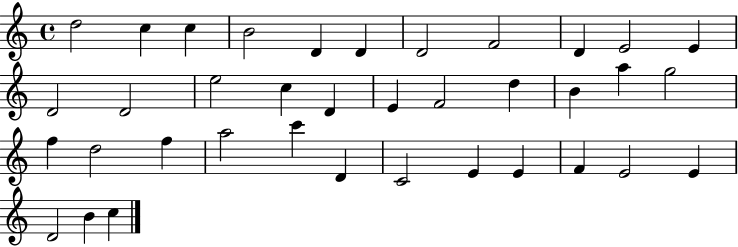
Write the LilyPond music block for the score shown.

{
  \clef treble
  \time 4/4
  \defaultTimeSignature
  \key c \major
  d''2 c''4 c''4 | b'2 d'4 d'4 | d'2 f'2 | d'4 e'2 e'4 | \break d'2 d'2 | e''2 c''4 d'4 | e'4 f'2 d''4 | b'4 a''4 g''2 | \break f''4 d''2 f''4 | a''2 c'''4 d'4 | c'2 e'4 e'4 | f'4 e'2 e'4 | \break d'2 b'4 c''4 | \bar "|."
}